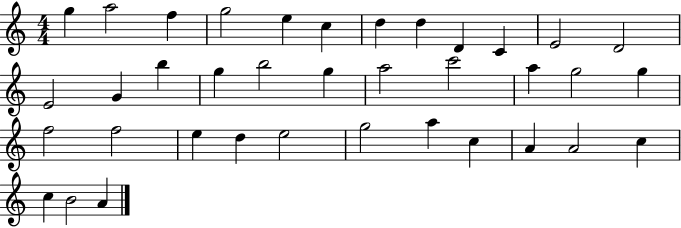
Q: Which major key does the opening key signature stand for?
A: C major